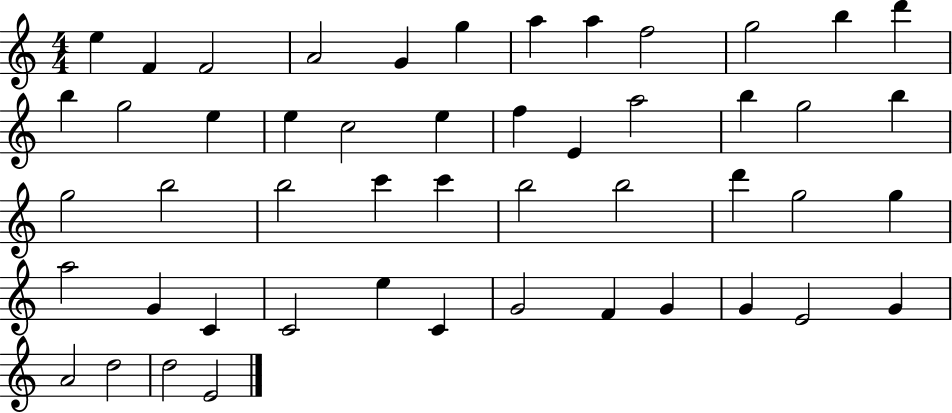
{
  \clef treble
  \numericTimeSignature
  \time 4/4
  \key c \major
  e''4 f'4 f'2 | a'2 g'4 g''4 | a''4 a''4 f''2 | g''2 b''4 d'''4 | \break b''4 g''2 e''4 | e''4 c''2 e''4 | f''4 e'4 a''2 | b''4 g''2 b''4 | \break g''2 b''2 | b''2 c'''4 c'''4 | b''2 b''2 | d'''4 g''2 g''4 | \break a''2 g'4 c'4 | c'2 e''4 c'4 | g'2 f'4 g'4 | g'4 e'2 g'4 | \break a'2 d''2 | d''2 e'2 | \bar "|."
}